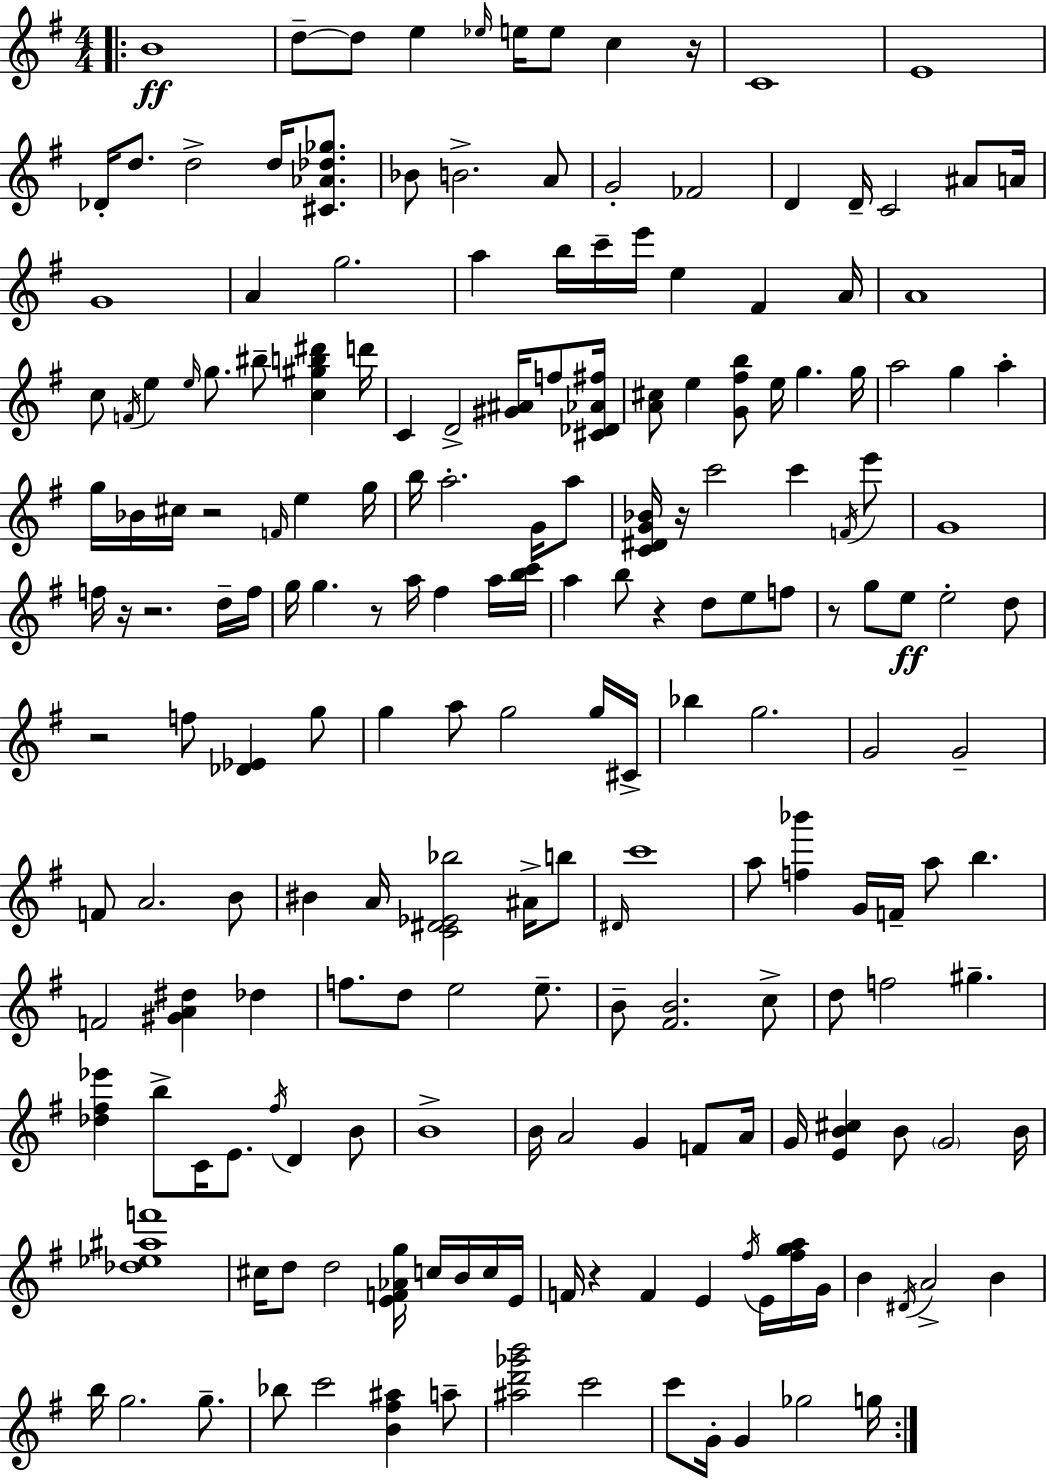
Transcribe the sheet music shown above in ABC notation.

X:1
T:
M:4/4
L:1/8
K:Em
|: !ff!B8 | !tenuto!d- d e2 {_e/2} =e/2 =e c2 z/2 | C8 | E8 |
._D/2 =d3/2 !accent!=d4 =d/2 [^C_A_d_g]3/2 | _B !accent!=B6 A | .G4 _F4 | D2 !tenuto!D/2 C4 ^A =A/2 |
G8 | A2 g6 | a2 b/2 !tenuto!c'/2 e'/2 e2 F2 A/2 | A8 |
c {/=F/2} e2 {e/2} g3/2 !tenuto!^b [c^g=b^d']2 =d'/2 | C2 !accent!D4 [^G^A]/2 =f [^C_D_A^f]/2 | [A^c] e2 [Gfb] e/2 g3 g/2 | a4 g2 .a2 |
g/2 _B/2 ^c/2 z4 {=F/2} e2 g/2 | b/2 .a6 G/2 a | [C^DG_B]/2 z/2 c'4 c'2 {/=F/2} e' | G8 |
=f/2 z/2 z6 !tenuto!d/2 =f/2 | g/2 g3 z a/2 f2 a/2 [bc']/2 | a2 b z2 d e =f | z g !ff!e .e4 d |
z4 =f [_D_E]2 g | g2 a g4 g/2 !accent!^C/2 | _b2 g6 | G4 !tenuto!G4 |
=F A6 B | ^B2 A/2 [C^D_E_b]4 !accent!^A/2 =b | {^D/2} c'8 | a [=f_b']2 G/2 !tenuto!=F/2 a =b3 |
=F4 [^GA^d]2 _d2 | =f3/2 d e4 !tenuto!e3/2 | !tenuto!B [FB]6 !accent!c | d =f4 !tenuto!^g3 |
[_df_e']2 !accent!b C/2 =E3/2 {/f/2} =D2 B | !accent!B8 | B/2 A4 G2 =F A/2 | G/2 [EB^c]2 B G4 B/2 |
[_d_e^a=f']8 | ^c/2 d d4 [E=F_Ag]/2 =c/2 B/2 =c/2 E/2 | =F/2 z2 =F2 E2 {/^f/2} E/2 [^fga]/2 G/2 | B2 {/^D/2} !accent!A4 B2 |
b/2 g6 !tenuto!g3/2 | _b c'4 [=Bf^a]2 !tenuto!=a | [^ad'_g'b']4 c'4 | c' .G/2 G2 _g4 =g/2 :|